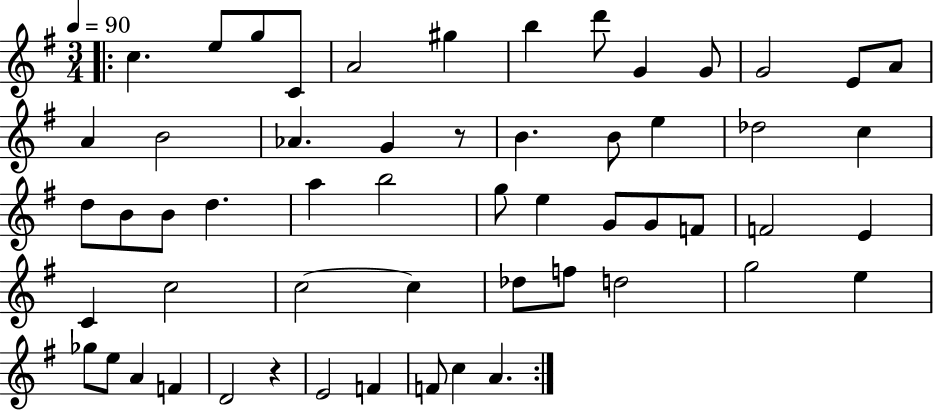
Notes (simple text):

C5/q. E5/e G5/e C4/e A4/h G#5/q B5/q D6/e G4/q G4/e G4/h E4/e A4/e A4/q B4/h Ab4/q. G4/q R/e B4/q. B4/e E5/q Db5/h C5/q D5/e B4/e B4/e D5/q. A5/q B5/h G5/e E5/q G4/e G4/e F4/e F4/h E4/q C4/q C5/h C5/h C5/q Db5/e F5/e D5/h G5/h E5/q Gb5/e E5/e A4/q F4/q D4/h R/q E4/h F4/q F4/e C5/q A4/q.